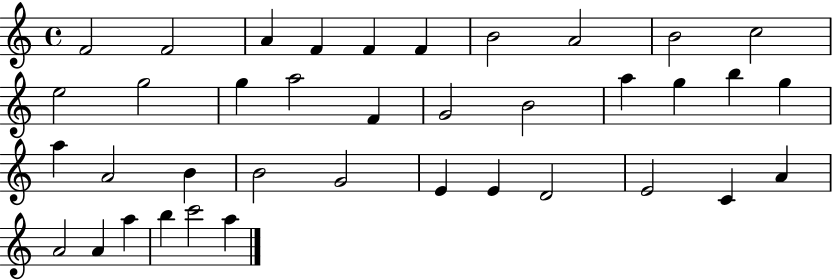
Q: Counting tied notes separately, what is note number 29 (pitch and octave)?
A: D4